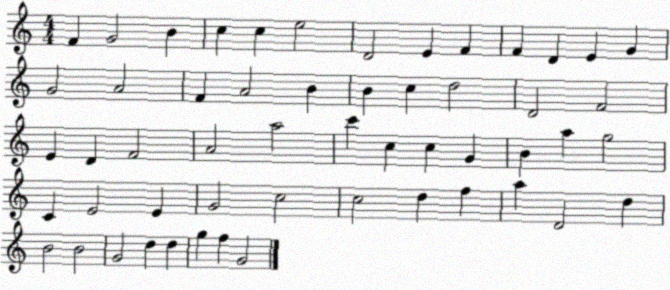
X:1
T:
M:4/4
L:1/8
K:C
F2 G4 B2 | c2 c2 e4 | D4 E2 F2 | F2 D2 E2 G2 |
G4 A4 | F2 A4 B2 | B2 c2 d4 | D4 F4 |
E2 D2 F4 | A4 a4 | c'2 c2 c2 G2 | B2 a2 g4 |
C2 E4 E2 | G4 c4 | c4 d2 f2 | a2 D4 d2 |
B4 B4 | G4 d2 d2 | g2 f2 G4 |]